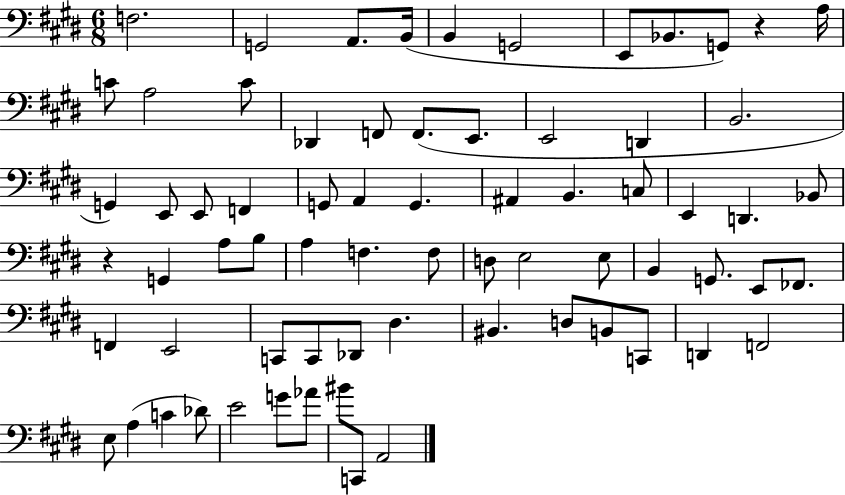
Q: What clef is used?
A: bass